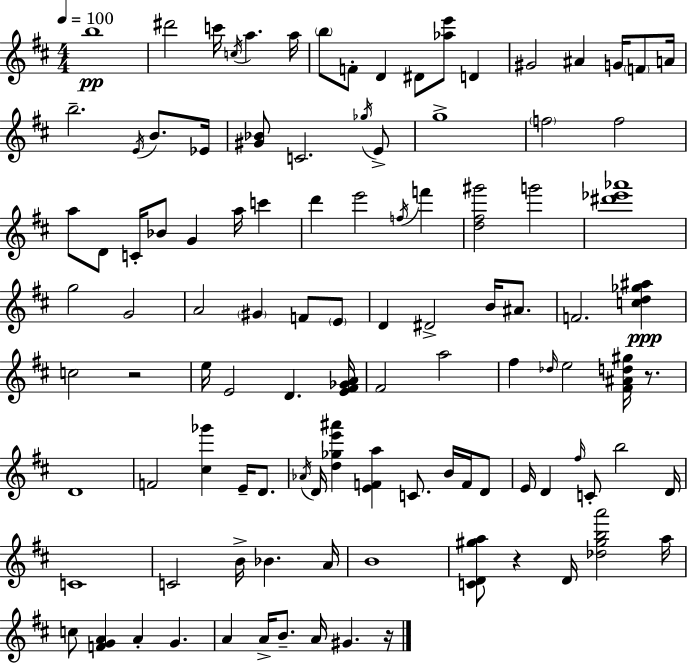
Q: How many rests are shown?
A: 4